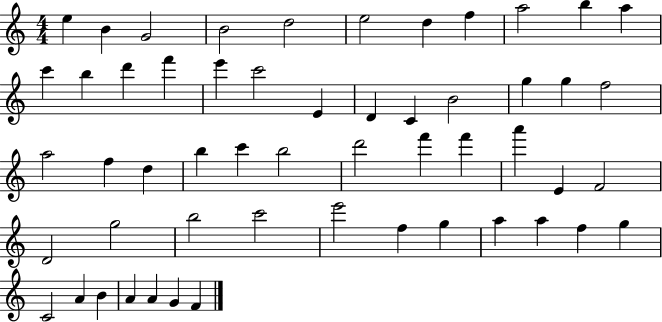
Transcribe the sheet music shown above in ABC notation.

X:1
T:
M:4/4
L:1/8
K:C
e2 B2 G4 | B4 d4 | e4 d2 f2 | a4 b2 a2 |
c'2 b2 d'2 f'2 | e'2 c'4 E2 | D2 C2 B4 | g2 g2 f4 |
a4 f2 d2 | b2 c'2 b4 | d'4 f'2 f'2 | a'2 E2 F4 |
D4 g4 | b4 c'4 | e'4 f2 g2 | a2 a2 f2 g2 |
C4 A2 B2 | A2 A2 G2 F2 |]